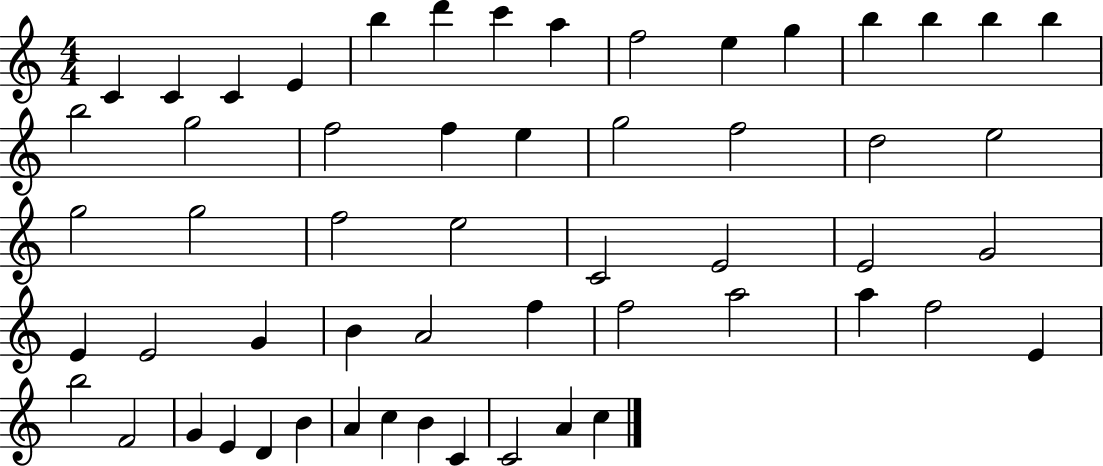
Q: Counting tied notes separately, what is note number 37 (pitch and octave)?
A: A4